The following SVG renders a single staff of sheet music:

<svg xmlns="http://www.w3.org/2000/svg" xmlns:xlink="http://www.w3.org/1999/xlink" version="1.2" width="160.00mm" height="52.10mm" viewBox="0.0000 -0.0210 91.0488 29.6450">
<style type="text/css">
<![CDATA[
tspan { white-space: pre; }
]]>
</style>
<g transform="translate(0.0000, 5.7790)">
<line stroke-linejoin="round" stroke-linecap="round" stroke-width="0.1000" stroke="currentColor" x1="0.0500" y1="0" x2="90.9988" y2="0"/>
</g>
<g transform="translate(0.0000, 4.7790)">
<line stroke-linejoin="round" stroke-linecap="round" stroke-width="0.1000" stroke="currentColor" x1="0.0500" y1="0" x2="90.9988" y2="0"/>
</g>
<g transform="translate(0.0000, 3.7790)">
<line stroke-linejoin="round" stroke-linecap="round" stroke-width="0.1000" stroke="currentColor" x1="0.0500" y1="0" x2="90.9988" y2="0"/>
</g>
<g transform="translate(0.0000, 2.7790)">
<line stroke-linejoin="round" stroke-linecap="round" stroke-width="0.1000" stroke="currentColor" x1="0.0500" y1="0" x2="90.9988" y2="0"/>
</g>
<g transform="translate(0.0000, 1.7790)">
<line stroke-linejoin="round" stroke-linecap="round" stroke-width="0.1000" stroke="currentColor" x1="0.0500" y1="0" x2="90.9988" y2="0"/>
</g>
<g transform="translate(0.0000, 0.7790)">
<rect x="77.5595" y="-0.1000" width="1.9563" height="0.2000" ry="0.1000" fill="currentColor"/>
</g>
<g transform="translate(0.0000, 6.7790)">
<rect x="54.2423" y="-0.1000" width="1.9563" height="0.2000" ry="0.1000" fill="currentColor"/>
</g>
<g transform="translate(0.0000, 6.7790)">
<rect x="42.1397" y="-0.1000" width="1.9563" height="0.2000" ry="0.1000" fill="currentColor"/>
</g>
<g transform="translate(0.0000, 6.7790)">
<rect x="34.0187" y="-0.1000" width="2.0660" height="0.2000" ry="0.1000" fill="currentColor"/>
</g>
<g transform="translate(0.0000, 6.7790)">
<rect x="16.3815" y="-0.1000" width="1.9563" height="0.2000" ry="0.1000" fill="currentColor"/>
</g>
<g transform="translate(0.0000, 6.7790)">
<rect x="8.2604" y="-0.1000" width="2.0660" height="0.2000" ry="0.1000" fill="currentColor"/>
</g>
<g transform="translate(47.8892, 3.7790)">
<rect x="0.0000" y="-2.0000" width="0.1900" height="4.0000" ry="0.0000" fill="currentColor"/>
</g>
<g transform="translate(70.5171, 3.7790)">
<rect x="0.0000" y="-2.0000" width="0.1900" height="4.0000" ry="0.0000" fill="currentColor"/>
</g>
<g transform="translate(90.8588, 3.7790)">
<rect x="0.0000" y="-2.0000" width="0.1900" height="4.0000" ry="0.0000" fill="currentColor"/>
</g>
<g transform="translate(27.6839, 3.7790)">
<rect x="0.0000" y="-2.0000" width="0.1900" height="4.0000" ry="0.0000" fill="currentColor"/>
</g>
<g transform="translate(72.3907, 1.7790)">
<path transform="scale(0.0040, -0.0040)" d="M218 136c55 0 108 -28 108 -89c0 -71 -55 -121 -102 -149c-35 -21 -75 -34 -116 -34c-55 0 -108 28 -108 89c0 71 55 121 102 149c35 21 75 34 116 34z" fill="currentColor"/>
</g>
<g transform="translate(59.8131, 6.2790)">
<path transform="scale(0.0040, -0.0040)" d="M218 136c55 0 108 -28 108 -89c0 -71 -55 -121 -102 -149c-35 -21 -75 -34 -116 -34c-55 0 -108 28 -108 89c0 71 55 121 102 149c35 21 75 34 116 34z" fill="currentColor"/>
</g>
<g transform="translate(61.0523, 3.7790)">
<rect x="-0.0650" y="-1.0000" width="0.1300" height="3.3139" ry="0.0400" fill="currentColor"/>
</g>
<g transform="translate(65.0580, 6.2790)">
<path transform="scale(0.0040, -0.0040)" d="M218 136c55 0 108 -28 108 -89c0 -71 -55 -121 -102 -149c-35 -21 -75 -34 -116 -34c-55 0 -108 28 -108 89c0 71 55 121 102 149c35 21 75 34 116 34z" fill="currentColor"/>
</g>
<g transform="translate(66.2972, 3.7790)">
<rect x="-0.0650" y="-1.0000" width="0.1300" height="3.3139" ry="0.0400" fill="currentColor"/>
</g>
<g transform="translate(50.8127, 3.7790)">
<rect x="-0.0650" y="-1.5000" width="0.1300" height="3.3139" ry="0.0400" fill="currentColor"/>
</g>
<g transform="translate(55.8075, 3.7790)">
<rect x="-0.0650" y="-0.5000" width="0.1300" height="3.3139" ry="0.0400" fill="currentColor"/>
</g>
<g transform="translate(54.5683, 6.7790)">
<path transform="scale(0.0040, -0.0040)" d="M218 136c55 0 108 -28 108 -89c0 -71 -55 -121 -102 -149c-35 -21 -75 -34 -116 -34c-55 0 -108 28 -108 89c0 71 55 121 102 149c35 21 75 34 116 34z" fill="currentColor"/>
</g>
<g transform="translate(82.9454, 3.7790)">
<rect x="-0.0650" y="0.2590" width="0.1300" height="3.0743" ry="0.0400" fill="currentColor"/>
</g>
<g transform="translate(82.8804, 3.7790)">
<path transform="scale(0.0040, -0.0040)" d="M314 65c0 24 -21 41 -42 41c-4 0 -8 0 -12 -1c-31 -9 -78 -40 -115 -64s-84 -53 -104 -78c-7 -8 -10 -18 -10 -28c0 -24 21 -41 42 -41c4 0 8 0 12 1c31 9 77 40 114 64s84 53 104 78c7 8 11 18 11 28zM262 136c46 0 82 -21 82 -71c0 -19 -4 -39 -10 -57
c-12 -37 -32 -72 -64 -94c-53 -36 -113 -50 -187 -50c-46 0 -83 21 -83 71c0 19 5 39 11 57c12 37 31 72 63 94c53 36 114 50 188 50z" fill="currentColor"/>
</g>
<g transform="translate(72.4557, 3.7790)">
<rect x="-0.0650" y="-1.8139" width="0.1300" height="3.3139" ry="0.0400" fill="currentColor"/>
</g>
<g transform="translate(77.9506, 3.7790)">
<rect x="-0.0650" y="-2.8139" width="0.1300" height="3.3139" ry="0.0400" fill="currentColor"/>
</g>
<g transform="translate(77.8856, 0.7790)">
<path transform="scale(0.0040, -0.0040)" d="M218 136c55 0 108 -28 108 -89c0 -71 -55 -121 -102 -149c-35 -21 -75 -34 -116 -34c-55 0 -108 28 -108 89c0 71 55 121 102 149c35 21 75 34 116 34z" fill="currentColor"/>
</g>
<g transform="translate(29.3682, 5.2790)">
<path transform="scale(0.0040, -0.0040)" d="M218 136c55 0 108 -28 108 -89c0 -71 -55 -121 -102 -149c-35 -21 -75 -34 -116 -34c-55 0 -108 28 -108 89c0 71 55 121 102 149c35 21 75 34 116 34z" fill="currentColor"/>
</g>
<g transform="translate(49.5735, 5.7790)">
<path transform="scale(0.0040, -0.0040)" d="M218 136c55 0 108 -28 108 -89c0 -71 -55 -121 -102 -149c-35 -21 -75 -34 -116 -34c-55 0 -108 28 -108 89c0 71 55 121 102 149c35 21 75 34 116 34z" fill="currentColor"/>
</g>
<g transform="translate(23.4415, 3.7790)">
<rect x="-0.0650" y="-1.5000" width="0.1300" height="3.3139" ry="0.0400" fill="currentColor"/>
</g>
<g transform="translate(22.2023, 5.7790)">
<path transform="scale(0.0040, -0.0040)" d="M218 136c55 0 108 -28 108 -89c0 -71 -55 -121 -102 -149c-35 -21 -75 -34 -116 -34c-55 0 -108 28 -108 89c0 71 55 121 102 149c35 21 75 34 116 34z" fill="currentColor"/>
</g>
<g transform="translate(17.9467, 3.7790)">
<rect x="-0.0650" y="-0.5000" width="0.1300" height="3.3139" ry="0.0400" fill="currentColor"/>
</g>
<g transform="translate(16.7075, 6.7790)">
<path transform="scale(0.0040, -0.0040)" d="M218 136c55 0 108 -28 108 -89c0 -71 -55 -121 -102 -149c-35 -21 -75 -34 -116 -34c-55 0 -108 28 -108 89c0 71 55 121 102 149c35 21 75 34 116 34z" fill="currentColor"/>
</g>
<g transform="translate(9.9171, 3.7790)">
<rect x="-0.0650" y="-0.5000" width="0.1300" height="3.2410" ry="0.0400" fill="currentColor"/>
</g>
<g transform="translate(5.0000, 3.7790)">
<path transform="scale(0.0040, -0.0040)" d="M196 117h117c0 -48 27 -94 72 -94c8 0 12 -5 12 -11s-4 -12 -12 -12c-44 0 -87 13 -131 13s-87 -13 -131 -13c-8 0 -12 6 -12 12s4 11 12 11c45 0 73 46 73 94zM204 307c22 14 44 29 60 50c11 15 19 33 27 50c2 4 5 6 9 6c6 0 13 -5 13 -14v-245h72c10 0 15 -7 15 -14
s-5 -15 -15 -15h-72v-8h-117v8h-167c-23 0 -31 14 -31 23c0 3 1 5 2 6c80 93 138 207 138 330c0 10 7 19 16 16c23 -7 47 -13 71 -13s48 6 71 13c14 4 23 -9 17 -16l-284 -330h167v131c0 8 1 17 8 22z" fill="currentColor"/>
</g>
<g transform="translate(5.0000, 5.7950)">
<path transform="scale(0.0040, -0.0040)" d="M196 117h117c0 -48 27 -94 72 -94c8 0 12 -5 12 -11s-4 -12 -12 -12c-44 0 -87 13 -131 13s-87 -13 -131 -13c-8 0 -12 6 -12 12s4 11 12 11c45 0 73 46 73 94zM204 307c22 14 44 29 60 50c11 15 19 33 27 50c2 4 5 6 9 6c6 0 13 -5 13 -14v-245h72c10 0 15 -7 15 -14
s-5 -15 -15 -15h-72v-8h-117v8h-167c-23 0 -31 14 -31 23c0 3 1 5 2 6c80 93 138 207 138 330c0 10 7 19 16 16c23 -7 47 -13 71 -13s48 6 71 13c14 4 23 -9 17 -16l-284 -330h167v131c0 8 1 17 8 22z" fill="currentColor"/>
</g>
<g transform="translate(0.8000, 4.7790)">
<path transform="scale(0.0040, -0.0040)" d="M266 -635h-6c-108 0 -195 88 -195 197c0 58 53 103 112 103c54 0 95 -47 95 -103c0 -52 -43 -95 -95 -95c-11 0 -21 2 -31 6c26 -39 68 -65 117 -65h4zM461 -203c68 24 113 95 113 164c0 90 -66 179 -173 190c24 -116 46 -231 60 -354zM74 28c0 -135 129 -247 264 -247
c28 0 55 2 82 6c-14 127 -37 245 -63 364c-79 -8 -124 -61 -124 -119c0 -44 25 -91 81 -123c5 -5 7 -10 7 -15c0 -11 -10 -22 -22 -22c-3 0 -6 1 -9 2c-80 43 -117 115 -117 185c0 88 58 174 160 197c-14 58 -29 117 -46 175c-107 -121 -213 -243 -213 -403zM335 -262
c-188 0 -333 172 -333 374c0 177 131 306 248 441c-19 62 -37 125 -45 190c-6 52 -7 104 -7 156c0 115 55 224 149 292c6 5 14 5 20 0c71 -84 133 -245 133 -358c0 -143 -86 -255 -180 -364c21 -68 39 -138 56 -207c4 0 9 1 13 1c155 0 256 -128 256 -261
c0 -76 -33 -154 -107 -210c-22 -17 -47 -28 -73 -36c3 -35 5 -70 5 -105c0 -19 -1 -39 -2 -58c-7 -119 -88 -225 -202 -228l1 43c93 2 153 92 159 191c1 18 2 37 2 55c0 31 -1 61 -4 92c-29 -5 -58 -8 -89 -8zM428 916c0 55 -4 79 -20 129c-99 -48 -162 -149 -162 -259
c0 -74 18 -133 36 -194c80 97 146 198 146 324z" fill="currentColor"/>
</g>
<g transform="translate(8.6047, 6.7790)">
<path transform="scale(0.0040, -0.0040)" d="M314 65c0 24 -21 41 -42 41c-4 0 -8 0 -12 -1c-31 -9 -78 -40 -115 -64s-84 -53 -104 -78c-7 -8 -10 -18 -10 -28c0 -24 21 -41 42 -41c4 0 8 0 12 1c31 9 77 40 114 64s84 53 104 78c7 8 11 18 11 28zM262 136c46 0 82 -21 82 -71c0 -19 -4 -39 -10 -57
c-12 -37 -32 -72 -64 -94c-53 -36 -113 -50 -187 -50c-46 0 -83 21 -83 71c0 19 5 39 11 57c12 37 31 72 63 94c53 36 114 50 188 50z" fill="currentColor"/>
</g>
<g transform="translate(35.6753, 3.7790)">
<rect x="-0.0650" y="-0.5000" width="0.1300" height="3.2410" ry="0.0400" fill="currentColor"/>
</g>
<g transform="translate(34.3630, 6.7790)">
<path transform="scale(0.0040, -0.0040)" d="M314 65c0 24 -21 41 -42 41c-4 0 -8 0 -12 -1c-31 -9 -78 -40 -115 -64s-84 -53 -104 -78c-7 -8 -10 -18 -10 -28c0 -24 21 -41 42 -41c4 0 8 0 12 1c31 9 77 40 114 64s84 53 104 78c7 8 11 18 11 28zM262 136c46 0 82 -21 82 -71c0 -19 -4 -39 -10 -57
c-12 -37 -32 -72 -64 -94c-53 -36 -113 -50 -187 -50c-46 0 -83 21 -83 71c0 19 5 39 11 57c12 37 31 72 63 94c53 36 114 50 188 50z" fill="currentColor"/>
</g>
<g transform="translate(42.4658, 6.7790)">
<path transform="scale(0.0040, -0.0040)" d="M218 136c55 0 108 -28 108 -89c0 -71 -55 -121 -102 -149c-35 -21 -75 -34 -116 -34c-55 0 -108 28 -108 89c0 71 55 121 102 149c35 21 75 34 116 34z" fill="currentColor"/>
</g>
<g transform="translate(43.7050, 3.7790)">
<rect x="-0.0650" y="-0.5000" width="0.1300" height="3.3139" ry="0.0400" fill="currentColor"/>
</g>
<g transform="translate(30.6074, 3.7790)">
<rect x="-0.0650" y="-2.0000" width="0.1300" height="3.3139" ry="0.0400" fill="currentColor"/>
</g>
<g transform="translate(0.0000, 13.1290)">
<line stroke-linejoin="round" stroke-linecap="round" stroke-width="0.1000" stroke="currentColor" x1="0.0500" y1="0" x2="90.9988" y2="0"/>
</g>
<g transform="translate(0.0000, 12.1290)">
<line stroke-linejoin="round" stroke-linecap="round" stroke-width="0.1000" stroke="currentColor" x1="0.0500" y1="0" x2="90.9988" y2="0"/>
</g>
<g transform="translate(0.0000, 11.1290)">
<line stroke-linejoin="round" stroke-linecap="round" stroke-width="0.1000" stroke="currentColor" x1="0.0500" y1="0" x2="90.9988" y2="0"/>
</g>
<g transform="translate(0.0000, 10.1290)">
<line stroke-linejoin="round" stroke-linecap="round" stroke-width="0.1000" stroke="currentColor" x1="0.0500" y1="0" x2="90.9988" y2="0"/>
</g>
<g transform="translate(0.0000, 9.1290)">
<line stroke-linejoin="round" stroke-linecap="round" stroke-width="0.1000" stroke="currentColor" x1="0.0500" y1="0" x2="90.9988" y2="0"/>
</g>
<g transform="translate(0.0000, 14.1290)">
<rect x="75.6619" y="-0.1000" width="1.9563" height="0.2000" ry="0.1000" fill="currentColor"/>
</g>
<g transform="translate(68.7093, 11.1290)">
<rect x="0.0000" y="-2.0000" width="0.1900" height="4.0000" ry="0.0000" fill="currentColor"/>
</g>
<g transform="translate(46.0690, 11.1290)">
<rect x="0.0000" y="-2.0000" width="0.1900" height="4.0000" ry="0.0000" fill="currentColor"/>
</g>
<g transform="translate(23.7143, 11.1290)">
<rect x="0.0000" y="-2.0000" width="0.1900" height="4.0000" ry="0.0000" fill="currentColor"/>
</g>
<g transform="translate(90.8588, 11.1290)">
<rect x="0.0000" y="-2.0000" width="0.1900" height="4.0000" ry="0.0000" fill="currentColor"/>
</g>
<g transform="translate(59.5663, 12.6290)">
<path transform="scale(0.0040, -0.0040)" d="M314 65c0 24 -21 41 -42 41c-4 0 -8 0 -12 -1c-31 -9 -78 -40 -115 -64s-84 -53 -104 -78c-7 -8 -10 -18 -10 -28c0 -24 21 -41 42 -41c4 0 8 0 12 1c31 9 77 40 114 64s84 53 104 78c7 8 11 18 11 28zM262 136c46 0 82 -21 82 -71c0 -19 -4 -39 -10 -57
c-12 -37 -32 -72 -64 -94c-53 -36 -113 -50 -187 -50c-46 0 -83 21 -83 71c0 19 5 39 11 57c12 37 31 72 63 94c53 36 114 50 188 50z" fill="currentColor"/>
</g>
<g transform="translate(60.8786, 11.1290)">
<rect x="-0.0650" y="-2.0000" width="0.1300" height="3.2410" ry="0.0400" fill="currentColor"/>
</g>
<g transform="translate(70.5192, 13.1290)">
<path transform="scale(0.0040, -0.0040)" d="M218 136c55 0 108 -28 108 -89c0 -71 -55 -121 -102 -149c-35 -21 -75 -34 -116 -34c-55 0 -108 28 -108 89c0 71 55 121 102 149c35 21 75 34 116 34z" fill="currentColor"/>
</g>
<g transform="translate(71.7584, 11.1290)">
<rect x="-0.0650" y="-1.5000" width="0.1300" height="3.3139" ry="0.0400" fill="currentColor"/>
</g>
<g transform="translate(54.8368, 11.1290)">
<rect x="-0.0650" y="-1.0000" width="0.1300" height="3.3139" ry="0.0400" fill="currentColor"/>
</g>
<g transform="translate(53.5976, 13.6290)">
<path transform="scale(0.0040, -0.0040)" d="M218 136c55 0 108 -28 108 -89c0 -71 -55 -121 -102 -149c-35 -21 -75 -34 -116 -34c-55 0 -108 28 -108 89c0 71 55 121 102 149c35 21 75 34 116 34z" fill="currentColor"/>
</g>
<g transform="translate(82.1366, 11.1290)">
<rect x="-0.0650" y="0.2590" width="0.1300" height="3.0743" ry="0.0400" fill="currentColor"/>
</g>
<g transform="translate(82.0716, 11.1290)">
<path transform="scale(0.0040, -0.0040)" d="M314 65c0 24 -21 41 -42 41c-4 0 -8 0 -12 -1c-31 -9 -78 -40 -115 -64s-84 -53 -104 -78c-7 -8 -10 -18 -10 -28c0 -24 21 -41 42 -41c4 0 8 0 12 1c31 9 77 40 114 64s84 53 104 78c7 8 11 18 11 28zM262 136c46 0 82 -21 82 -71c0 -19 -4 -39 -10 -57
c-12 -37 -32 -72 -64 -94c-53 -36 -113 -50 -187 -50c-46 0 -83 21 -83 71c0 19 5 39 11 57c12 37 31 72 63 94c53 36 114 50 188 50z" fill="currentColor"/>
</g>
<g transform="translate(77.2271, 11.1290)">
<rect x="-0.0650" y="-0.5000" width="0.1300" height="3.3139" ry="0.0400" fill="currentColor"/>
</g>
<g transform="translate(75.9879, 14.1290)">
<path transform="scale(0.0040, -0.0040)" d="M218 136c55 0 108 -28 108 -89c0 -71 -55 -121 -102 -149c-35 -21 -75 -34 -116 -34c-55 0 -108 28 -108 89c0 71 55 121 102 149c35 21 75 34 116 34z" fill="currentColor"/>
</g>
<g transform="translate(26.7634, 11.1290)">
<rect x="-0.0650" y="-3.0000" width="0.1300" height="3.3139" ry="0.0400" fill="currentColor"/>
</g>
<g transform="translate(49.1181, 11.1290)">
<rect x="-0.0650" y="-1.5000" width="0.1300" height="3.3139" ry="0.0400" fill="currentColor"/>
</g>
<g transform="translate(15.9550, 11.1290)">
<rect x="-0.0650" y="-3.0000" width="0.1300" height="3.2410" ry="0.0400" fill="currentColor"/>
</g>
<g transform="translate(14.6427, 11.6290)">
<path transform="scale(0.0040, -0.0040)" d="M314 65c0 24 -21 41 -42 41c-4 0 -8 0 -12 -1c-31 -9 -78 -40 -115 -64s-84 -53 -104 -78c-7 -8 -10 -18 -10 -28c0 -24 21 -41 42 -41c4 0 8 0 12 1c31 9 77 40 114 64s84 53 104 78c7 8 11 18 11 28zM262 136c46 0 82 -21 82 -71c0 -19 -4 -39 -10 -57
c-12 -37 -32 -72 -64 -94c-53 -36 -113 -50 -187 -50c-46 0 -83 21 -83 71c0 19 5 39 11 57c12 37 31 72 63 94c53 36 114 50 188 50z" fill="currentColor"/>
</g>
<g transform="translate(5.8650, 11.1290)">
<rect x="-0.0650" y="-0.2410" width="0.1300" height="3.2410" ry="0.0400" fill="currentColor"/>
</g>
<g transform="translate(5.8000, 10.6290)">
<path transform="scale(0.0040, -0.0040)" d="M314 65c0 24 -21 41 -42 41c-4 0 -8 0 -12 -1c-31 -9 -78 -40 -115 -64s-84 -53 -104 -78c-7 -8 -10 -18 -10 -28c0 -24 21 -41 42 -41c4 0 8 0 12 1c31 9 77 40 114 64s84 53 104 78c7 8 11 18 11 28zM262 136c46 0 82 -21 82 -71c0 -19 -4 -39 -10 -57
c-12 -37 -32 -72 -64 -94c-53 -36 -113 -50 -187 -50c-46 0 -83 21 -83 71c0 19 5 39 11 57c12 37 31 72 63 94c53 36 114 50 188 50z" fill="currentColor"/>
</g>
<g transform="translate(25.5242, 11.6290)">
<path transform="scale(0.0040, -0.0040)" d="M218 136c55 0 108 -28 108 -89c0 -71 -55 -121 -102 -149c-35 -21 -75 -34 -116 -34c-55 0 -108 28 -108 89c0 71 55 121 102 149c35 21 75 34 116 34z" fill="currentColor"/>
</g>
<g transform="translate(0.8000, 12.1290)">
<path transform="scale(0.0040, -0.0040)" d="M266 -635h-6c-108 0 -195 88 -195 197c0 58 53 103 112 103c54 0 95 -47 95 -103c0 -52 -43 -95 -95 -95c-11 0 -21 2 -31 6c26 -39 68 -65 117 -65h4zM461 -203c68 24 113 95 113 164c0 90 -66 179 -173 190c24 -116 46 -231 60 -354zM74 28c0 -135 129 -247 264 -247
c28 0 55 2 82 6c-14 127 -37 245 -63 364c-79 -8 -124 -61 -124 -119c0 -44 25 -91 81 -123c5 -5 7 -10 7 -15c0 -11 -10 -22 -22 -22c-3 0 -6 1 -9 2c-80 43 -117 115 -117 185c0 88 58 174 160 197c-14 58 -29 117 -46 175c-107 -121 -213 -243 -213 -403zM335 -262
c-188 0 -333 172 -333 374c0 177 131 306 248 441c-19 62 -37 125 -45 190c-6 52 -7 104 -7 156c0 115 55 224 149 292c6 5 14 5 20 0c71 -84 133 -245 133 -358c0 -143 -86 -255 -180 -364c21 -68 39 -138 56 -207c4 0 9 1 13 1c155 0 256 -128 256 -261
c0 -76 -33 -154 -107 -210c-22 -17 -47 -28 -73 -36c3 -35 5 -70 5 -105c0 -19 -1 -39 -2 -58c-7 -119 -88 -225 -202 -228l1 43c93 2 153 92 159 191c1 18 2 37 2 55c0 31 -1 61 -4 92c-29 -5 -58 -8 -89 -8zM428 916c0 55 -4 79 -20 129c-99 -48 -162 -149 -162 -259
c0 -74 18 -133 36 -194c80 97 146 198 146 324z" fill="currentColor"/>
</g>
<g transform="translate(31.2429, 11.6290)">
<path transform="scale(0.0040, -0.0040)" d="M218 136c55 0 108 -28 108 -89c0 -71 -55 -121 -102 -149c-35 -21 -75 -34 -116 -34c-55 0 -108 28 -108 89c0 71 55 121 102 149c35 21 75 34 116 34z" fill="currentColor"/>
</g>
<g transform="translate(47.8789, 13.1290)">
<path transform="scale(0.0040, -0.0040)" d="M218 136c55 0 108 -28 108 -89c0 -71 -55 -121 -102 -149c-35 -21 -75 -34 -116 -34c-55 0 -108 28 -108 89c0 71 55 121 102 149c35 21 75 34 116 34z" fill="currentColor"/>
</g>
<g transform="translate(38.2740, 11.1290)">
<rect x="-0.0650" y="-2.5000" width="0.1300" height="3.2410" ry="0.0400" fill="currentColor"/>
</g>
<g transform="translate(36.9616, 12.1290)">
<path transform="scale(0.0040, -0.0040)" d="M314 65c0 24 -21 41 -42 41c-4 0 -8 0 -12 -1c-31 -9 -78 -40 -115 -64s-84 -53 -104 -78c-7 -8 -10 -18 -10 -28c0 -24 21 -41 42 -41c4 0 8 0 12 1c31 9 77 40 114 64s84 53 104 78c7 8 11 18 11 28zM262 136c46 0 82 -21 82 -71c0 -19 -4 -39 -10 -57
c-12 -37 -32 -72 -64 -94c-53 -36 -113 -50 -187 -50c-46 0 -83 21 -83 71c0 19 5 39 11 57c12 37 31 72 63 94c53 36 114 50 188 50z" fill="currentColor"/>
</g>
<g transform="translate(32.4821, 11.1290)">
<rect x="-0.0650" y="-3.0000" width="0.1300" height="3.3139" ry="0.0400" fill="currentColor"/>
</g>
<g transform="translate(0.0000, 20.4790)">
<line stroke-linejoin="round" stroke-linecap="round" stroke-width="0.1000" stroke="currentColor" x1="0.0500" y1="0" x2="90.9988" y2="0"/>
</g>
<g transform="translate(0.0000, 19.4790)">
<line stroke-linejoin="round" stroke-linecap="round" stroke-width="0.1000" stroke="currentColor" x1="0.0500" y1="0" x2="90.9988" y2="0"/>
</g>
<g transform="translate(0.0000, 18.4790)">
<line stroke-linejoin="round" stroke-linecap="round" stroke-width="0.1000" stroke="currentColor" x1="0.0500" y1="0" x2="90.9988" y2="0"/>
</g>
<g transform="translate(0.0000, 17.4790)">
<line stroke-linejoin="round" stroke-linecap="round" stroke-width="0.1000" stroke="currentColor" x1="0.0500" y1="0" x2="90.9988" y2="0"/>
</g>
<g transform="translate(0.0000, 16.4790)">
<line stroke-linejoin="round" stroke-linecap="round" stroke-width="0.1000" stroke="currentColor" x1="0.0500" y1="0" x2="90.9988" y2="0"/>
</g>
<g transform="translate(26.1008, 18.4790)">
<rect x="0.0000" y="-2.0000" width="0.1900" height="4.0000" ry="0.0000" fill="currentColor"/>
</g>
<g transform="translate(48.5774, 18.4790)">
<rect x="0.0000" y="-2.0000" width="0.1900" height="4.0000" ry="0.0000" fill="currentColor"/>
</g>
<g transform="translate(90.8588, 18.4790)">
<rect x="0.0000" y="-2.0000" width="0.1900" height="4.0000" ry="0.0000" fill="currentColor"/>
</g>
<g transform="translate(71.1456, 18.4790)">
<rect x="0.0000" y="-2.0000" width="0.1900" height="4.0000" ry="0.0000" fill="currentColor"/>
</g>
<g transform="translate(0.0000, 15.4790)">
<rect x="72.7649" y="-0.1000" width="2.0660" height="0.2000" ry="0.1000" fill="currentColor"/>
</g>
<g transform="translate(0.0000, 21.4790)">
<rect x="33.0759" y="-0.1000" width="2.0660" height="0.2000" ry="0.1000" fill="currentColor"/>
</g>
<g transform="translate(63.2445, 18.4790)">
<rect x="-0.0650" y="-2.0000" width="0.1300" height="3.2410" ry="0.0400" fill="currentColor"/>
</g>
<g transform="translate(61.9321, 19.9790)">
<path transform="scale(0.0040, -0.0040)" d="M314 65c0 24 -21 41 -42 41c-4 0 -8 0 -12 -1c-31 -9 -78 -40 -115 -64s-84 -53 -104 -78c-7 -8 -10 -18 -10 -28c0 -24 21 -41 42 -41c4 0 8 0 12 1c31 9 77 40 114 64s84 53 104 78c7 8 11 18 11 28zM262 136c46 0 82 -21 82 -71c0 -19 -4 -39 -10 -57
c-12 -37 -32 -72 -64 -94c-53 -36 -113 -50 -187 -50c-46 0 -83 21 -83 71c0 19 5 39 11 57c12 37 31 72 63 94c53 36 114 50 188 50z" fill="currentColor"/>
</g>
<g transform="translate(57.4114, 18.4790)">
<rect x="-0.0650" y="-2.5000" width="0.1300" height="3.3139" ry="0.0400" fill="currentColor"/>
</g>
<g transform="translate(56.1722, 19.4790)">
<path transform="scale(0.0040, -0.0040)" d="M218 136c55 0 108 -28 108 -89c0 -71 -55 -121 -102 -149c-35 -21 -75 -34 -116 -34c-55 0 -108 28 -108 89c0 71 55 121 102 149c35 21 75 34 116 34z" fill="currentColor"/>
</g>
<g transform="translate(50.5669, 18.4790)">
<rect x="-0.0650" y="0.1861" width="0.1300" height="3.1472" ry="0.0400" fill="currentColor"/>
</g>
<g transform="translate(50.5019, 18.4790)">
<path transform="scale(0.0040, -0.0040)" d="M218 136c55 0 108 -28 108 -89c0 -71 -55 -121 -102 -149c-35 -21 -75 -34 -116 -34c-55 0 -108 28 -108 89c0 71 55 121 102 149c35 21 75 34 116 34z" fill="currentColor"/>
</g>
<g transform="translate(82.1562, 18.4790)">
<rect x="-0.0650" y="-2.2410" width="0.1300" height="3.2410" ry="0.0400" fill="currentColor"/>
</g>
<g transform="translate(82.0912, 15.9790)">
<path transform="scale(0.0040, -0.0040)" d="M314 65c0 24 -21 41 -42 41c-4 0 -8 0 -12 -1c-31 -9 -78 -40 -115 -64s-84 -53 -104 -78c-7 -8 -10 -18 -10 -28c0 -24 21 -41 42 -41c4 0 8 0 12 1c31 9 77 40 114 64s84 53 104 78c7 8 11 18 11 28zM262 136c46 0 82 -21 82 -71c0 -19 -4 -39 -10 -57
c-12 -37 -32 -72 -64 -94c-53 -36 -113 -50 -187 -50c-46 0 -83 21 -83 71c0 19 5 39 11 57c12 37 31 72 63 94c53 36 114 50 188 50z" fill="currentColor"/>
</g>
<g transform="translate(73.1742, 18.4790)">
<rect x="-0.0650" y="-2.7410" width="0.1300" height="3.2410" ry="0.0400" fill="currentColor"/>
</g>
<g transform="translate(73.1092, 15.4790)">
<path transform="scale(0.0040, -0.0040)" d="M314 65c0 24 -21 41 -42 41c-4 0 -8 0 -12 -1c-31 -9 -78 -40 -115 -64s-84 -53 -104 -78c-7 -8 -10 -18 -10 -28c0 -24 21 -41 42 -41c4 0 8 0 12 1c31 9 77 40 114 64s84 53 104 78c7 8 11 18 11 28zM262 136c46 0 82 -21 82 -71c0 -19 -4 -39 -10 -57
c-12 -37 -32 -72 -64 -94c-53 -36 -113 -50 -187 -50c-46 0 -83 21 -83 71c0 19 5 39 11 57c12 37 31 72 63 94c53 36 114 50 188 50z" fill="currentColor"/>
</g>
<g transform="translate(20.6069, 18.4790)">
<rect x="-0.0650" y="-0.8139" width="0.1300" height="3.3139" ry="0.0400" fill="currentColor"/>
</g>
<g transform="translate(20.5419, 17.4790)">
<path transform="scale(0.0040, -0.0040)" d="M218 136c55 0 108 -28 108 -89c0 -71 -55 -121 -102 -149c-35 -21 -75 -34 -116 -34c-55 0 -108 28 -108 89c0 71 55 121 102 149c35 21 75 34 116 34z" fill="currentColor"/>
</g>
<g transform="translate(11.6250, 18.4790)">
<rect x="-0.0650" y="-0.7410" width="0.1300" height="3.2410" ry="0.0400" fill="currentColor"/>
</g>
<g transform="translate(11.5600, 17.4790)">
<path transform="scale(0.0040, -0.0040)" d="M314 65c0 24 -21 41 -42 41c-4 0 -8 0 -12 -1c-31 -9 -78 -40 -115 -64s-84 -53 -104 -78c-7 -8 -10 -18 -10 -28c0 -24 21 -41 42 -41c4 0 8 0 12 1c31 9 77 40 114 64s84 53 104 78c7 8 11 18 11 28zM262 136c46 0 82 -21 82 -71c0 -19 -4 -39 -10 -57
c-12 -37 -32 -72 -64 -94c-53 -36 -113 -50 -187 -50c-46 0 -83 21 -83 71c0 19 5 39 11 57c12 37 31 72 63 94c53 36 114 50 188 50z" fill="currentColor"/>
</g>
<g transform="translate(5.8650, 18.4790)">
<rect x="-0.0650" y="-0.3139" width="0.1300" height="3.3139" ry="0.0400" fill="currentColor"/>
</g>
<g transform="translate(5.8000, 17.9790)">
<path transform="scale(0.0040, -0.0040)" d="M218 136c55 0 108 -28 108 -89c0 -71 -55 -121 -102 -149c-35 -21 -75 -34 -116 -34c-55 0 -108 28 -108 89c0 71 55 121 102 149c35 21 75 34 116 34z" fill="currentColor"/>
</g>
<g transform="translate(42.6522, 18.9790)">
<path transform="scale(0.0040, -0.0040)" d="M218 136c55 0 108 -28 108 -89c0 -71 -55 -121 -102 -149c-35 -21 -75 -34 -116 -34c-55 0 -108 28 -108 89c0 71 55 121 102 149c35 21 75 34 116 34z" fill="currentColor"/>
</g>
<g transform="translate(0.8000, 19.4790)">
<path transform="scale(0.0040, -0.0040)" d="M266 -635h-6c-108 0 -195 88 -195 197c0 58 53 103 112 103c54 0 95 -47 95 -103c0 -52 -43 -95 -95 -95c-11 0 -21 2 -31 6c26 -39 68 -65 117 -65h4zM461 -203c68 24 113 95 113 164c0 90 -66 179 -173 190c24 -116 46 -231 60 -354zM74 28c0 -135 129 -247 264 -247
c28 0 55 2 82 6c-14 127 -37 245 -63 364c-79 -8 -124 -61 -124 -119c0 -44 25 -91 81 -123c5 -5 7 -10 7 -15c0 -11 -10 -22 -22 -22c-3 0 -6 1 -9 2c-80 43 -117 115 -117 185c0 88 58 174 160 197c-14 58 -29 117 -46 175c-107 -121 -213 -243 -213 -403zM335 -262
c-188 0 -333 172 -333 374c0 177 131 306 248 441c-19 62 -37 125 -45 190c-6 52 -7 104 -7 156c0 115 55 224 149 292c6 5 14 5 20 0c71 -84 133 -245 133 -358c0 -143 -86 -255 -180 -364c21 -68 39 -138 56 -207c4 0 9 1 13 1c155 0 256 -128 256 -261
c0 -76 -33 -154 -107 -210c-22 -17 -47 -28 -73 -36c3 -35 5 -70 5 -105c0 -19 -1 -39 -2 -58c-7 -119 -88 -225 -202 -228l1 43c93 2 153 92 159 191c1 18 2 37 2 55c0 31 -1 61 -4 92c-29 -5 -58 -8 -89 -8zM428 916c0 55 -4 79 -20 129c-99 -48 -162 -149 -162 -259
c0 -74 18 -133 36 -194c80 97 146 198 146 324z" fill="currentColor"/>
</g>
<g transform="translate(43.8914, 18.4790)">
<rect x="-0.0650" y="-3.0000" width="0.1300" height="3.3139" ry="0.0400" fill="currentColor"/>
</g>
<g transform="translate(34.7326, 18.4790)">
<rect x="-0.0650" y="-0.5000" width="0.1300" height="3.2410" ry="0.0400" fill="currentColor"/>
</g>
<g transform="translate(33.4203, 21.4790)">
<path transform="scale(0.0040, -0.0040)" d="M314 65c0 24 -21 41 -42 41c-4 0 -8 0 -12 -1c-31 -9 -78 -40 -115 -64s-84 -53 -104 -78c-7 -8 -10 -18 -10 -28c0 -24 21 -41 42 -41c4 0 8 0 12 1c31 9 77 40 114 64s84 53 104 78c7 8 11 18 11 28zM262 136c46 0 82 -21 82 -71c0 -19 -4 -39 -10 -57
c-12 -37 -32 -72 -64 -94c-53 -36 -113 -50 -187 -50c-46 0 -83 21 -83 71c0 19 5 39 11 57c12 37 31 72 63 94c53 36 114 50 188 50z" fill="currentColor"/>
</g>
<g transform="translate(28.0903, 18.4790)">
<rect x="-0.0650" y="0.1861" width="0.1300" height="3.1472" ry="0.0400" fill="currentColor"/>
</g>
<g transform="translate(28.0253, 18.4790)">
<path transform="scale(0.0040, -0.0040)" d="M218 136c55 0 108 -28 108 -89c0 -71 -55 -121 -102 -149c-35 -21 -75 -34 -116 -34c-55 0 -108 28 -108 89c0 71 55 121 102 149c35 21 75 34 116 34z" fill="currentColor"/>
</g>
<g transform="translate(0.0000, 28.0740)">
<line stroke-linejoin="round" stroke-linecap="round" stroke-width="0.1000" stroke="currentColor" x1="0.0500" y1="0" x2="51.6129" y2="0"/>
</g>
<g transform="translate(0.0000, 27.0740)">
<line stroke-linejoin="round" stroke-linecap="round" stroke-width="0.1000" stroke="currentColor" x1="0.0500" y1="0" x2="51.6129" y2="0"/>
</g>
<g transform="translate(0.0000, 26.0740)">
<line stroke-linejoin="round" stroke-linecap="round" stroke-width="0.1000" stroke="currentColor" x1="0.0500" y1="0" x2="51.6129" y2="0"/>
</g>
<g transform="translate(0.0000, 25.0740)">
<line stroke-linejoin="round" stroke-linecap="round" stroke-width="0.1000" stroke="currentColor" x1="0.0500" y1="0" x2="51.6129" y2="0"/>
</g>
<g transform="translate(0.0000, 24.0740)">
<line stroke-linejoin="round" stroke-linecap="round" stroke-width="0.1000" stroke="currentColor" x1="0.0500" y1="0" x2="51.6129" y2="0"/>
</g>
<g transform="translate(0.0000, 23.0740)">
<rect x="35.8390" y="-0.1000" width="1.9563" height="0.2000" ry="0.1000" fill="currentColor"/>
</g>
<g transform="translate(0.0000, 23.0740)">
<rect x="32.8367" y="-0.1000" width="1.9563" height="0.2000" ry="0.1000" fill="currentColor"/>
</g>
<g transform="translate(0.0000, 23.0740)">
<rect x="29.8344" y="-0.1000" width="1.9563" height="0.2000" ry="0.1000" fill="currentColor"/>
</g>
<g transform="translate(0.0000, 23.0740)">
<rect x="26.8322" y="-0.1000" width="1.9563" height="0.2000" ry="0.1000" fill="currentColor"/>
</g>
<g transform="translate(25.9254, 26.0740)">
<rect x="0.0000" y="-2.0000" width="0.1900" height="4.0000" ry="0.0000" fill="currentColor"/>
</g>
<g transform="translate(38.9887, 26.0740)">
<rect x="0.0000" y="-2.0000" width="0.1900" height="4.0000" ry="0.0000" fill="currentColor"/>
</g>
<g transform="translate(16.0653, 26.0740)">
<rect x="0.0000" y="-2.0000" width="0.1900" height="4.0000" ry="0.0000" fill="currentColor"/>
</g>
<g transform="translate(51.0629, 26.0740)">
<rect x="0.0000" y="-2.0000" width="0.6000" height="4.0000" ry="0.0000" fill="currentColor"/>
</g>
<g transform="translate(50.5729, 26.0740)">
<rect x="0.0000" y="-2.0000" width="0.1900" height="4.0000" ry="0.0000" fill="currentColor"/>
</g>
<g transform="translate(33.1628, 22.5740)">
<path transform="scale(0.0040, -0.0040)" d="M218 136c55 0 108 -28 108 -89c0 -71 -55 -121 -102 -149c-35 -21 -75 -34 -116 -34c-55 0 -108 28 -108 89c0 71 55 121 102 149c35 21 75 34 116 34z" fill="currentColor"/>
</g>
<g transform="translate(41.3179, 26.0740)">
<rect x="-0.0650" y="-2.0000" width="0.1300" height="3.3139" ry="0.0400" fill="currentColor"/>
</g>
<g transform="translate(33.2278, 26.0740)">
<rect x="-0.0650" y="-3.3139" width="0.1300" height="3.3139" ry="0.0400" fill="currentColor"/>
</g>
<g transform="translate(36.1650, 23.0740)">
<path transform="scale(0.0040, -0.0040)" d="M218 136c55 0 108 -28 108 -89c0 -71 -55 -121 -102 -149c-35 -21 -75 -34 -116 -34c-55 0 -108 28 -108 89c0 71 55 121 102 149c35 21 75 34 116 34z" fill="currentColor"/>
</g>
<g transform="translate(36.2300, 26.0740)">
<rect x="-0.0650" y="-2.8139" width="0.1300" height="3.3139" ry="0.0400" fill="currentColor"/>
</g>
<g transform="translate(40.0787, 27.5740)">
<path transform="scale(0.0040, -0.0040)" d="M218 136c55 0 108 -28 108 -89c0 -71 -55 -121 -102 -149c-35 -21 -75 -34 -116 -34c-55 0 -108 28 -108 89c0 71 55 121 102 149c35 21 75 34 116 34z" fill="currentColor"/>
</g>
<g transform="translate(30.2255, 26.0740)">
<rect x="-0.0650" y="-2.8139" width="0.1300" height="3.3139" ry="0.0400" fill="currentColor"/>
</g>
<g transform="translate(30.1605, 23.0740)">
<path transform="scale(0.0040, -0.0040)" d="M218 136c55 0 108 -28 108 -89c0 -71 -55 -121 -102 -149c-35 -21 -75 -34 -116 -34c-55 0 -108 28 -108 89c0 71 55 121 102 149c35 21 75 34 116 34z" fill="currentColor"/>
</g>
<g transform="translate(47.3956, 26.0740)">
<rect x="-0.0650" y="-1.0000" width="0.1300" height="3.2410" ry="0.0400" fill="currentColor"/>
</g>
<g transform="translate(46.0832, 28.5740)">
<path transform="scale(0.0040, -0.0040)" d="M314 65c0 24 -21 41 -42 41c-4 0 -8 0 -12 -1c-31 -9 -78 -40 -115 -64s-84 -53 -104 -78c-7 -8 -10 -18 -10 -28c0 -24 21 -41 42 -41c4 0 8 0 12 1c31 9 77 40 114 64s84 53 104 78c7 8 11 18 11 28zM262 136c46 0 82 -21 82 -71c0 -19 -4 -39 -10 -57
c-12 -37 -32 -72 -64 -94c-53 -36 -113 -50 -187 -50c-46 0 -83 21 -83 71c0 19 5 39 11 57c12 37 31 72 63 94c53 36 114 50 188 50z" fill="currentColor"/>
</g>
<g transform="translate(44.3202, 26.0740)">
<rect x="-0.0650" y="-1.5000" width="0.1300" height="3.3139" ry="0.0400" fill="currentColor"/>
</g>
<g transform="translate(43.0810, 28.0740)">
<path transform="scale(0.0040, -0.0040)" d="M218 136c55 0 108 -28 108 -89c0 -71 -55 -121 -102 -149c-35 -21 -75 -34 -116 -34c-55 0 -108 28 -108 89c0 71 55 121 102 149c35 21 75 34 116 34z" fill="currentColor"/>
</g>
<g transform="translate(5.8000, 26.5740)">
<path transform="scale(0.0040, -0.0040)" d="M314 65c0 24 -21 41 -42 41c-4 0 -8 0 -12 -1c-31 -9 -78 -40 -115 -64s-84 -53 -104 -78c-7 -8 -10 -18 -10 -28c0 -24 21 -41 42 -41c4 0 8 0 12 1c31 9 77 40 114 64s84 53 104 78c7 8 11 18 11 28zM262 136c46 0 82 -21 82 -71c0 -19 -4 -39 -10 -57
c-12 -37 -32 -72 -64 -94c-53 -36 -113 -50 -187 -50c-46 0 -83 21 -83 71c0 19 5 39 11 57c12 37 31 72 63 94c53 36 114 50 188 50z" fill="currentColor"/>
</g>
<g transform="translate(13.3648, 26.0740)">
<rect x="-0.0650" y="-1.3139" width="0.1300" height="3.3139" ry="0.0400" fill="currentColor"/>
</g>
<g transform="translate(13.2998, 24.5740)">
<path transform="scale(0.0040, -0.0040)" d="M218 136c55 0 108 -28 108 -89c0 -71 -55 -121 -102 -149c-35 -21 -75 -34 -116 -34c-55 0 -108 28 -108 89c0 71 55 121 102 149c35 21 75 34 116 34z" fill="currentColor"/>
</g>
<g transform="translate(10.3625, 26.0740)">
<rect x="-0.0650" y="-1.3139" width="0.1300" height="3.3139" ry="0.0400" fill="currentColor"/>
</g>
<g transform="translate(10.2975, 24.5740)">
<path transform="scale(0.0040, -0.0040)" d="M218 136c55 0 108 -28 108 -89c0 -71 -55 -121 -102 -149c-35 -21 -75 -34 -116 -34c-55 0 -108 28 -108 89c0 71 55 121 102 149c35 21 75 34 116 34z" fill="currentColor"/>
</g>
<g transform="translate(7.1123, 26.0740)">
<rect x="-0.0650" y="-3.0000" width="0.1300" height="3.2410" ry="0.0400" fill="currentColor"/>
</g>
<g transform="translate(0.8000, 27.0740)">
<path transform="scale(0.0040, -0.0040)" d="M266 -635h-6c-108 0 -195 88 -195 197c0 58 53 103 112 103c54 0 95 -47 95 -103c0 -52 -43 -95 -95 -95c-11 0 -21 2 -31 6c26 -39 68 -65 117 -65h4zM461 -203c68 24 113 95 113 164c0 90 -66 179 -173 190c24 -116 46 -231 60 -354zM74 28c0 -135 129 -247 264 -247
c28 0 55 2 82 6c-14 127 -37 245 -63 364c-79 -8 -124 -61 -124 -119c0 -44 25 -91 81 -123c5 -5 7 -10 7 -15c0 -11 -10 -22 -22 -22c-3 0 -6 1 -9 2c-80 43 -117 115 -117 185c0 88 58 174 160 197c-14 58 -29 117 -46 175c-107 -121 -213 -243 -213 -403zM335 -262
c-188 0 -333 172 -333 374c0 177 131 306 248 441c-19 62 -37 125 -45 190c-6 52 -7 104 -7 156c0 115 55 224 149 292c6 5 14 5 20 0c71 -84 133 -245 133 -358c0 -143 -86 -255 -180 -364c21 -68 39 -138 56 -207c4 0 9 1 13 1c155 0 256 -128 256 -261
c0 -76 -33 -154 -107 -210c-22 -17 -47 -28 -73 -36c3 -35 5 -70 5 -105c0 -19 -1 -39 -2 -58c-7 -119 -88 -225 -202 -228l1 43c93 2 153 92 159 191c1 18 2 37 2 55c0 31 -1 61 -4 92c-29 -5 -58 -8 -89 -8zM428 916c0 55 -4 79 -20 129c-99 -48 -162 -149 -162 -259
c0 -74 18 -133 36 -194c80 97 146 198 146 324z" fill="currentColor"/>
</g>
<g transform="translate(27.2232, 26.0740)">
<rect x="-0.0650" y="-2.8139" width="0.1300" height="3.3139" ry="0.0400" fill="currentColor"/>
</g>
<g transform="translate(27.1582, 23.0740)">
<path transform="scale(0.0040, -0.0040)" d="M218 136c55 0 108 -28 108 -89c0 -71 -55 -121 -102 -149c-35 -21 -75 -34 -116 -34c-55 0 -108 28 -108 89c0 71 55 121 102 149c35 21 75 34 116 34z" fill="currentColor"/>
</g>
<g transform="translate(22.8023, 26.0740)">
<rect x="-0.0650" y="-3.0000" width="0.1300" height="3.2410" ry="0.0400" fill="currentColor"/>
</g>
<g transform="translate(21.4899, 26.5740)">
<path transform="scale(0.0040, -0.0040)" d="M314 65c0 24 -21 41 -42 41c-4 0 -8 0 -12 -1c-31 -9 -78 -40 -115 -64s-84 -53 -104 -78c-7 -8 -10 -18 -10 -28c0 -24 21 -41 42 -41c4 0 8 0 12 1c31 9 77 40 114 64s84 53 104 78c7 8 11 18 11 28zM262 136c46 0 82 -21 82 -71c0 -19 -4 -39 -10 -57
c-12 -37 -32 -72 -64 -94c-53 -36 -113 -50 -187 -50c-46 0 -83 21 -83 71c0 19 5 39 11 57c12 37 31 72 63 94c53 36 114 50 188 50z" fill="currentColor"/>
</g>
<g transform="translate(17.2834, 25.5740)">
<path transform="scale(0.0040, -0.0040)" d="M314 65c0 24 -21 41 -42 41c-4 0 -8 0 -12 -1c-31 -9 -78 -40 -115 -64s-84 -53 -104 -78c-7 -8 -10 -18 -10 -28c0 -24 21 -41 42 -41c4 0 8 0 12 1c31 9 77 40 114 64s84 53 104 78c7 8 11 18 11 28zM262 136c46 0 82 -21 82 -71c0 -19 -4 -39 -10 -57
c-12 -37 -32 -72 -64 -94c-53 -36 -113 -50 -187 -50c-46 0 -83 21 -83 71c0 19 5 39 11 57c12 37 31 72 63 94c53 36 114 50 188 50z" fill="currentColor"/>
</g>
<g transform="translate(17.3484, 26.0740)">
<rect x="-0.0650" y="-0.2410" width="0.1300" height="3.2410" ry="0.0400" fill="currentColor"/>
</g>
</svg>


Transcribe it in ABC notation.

X:1
T:
M:4/4
L:1/8
K:C
C4 C2 E2 | F2 C4 C2 | E2 C2 D2 D2 | f2 a2 B4 |
c4 A4 | A2 A2 G4 | E2 D2 F4 | E2 C2 B4 |
c2 d4 d2 | B2 C4 A2 | B2 G2 F4 | a4 g4 |
A4 e2 e2 | c4 A4 | a2 a2 b2 a2 | F2 E2 D4 |]